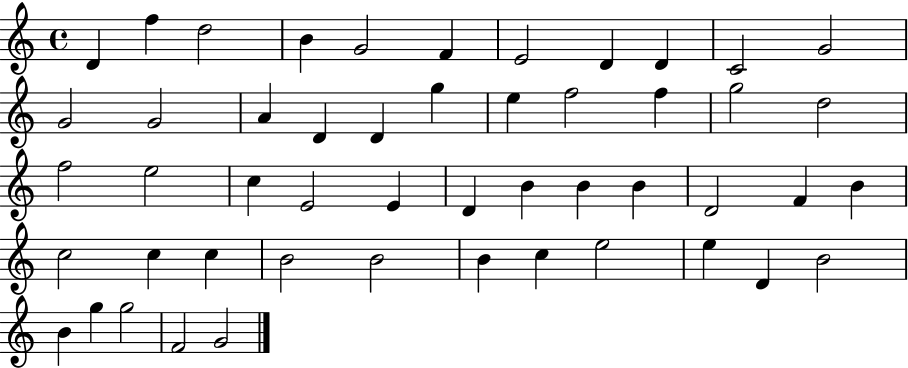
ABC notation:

X:1
T:
M:C
L:1/8
K:C
D2 f2 d4 | B2 G4 F2 | E4 D2 D2 | C4 G4 |
G4 G4 | A2 D2 D2 g2 | e2 f4 f2 | g4 d4 |
f4 e4 | c2 E4 E2 | D2 B2 B2 B2 | D4 F2 B2 |
c4 c2 c2 | B4 B4 | B2 c2 e4 | e2 D2 B4 |
B2 g2 g4 | F4 G4 |]